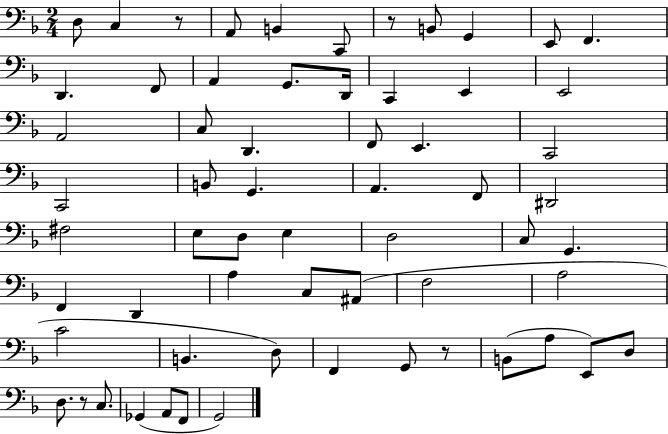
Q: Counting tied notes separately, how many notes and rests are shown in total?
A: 62